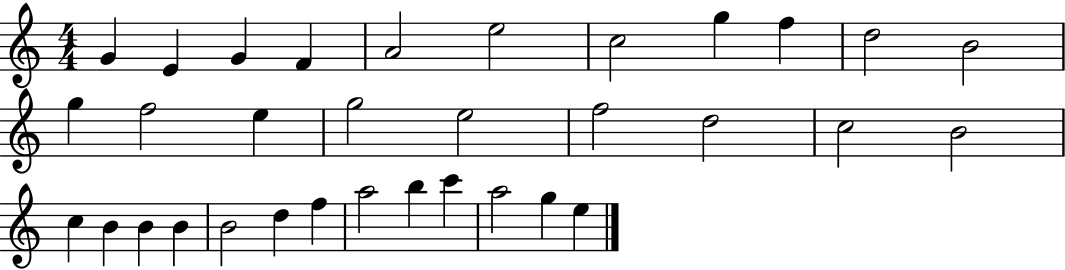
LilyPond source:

{
  \clef treble
  \numericTimeSignature
  \time 4/4
  \key c \major
  g'4 e'4 g'4 f'4 | a'2 e''2 | c''2 g''4 f''4 | d''2 b'2 | \break g''4 f''2 e''4 | g''2 e''2 | f''2 d''2 | c''2 b'2 | \break c''4 b'4 b'4 b'4 | b'2 d''4 f''4 | a''2 b''4 c'''4 | a''2 g''4 e''4 | \break \bar "|."
}